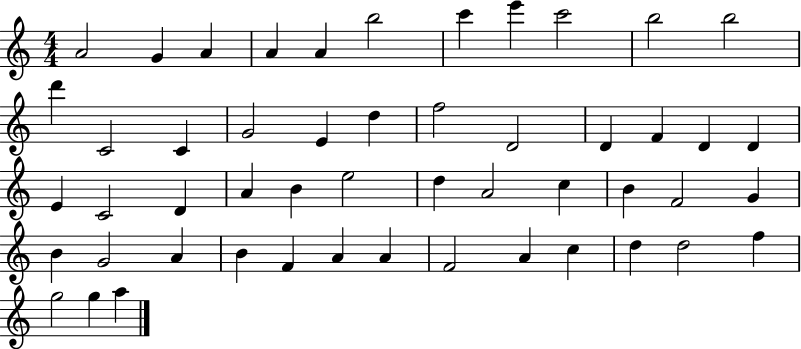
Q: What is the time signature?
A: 4/4